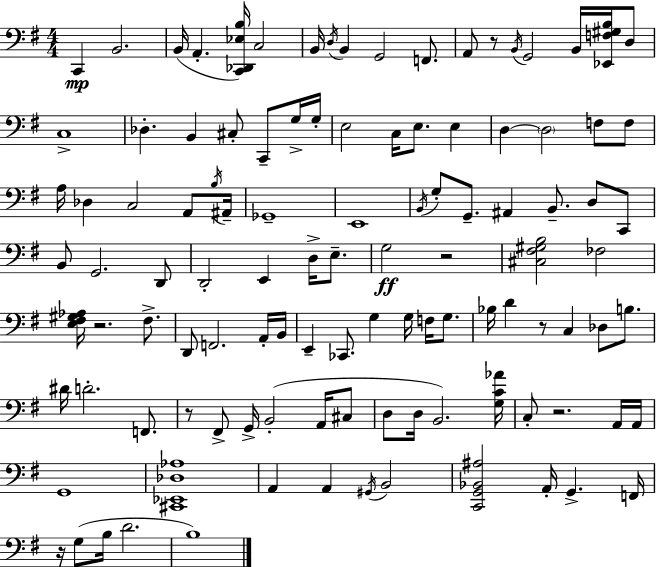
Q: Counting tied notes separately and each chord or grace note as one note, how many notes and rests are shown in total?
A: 110